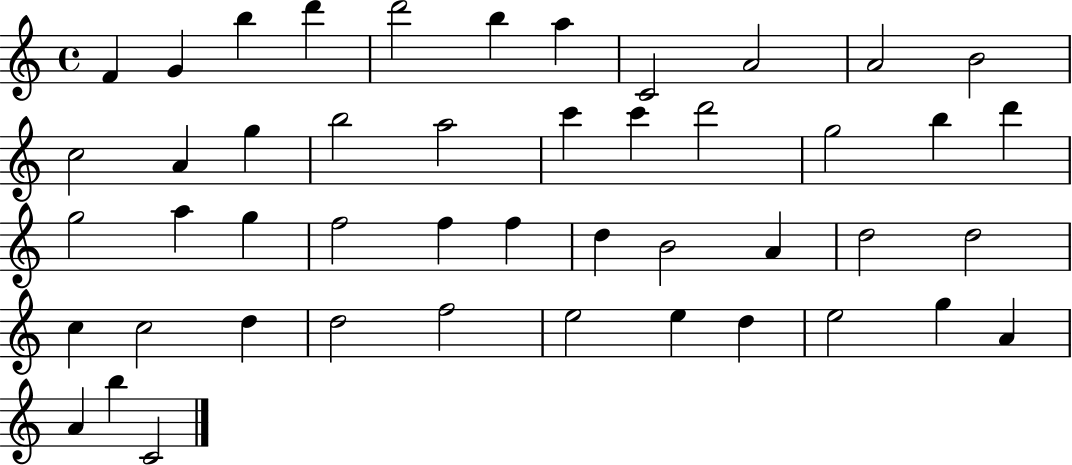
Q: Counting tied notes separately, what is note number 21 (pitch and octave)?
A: B5